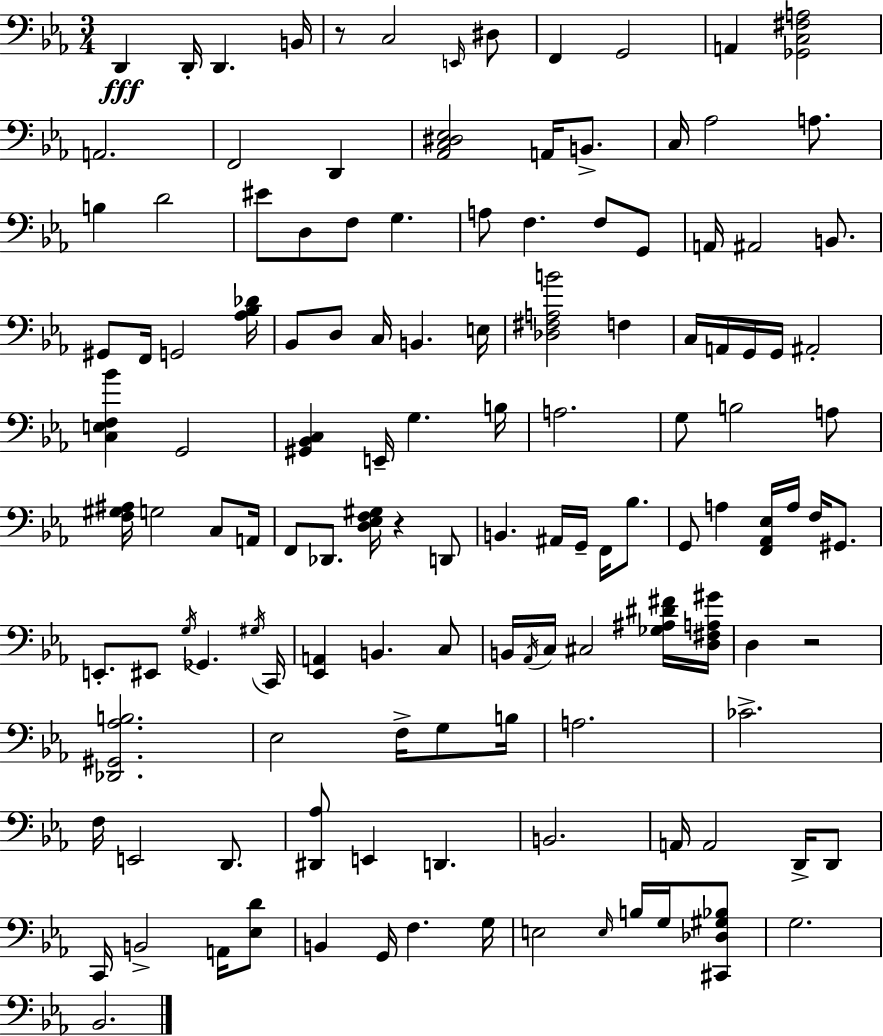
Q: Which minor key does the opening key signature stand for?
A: C minor